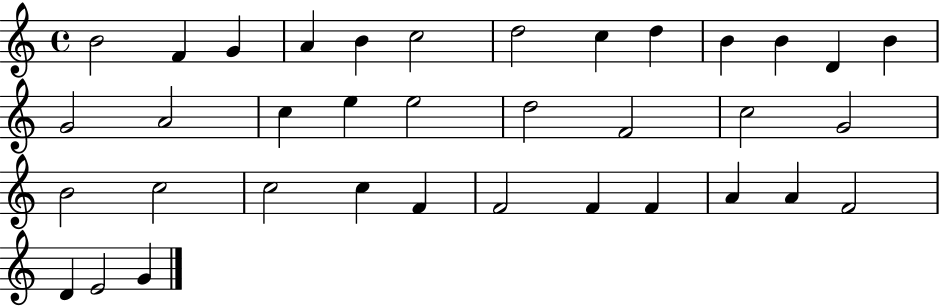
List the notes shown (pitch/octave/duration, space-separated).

B4/h F4/q G4/q A4/q B4/q C5/h D5/h C5/q D5/q B4/q B4/q D4/q B4/q G4/h A4/h C5/q E5/q E5/h D5/h F4/h C5/h G4/h B4/h C5/h C5/h C5/q F4/q F4/h F4/q F4/q A4/q A4/q F4/h D4/q E4/h G4/q